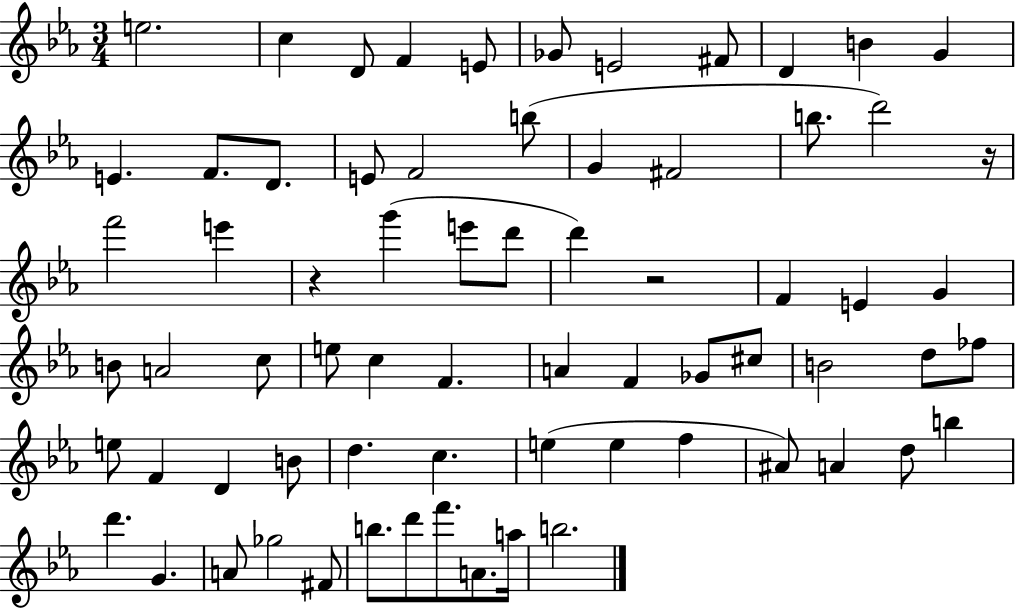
X:1
T:
M:3/4
L:1/8
K:Eb
=e6 | c2 D F2 =E | _G =E4 ^F | D2 =B2 G2 |
=E3 F3/2 D3/2 | =E F4 (=b | G2 ^F4 | =b3/2 d'4) z/2 |
f'4 =e'2 | z2 (g'2 =e' d' | d'2) z4 | F2 =E2 G2 |
=B =A4 c | =e c2 F3 | =A2 F2 _G ^c | =B4 d _f |
=e F2 D2 =B | d3 c3 | (=e2 =e2 f2 | ^A) =A2 d =b2 |
d'3 G3 | =A _g4 ^F | =b3/2 d' f'3/2 =A3/2 =a/2 | =b6 |]